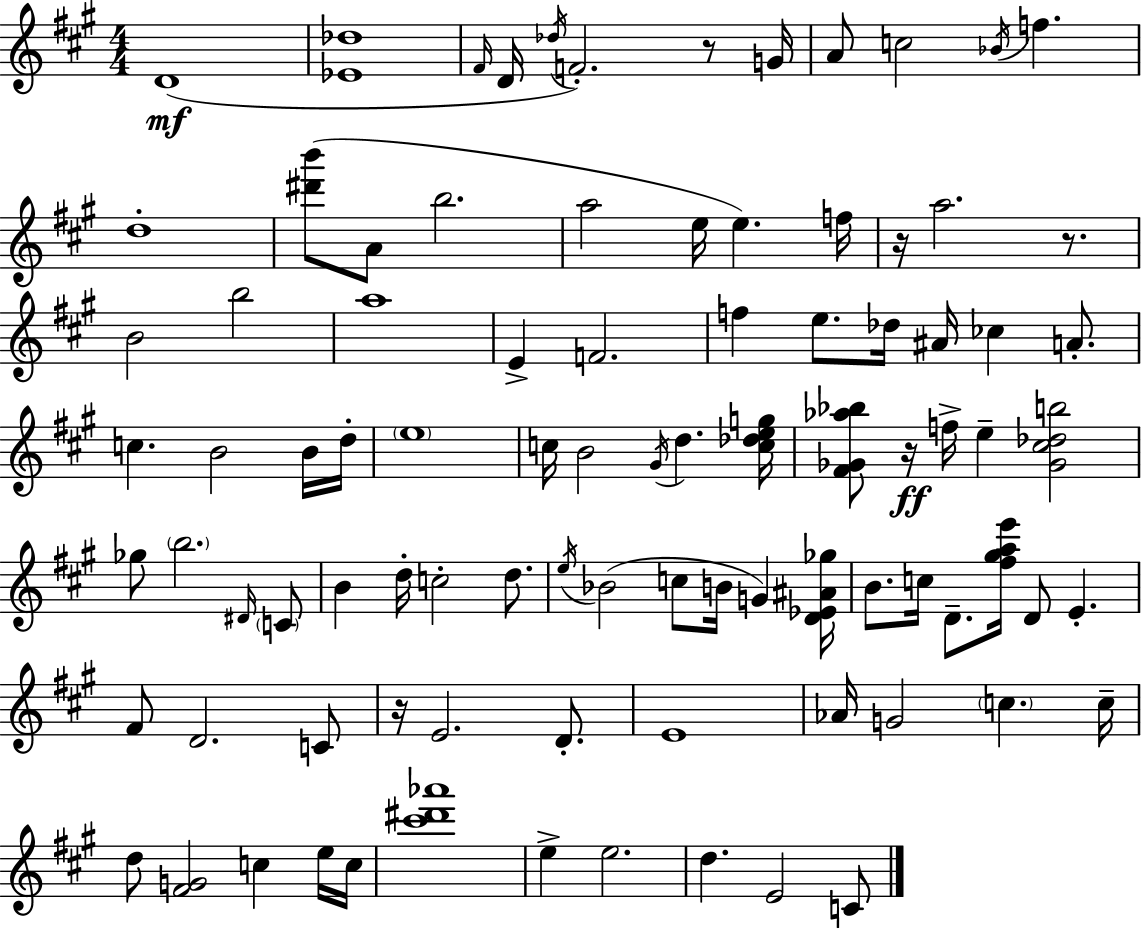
{
  \clef treble
  \numericTimeSignature
  \time 4/4
  \key a \major
  d'1(\mf | <ees' des''>1 | \grace { fis'16 } d'16 \acciaccatura { des''16 } f'2.-.) r8 g'16 | a'8 c''2 \acciaccatura { bes'16 } f''4. | \break d''1-. | <dis''' b'''>8( a'8 b''2. | a''2 e''16 e''4.) f''16 | r16 a''2. r8. | \break b'2 b''2 | a''1 | e'4-> f'2. | f''4 e''8. des''16 ais'16 ces''4 a'8.-. | \break c''4. b'2 b'16 d''16-. | \parenthesize e''1 | c''16 b'2 \acciaccatura { gis'16 } d''4. <c'' des'' e'' g''>16 | <fis' ges' aes'' bes''>8 r16\ff f''16-> e''4-- <ges' cis'' des'' b''>2 | \break ges''8 \parenthesize b''2. \grace { dis'16 } \parenthesize c'8 | b'4 d''16-. c''2-. d''8. | \acciaccatura { e''16 } bes'2( c''8 b'16 g'4) <d' ees' ais' ges''>16 | b'8. c''16 d'8.-- <fis'' gis'' a'' e'''>16 d'8 e'4.-. | \break fis'8 d'2. c'8 | r16 e'2. d'8.-. | e'1 | aes'16 g'2 \parenthesize c''4. c''16-- | \break d''8 <fis' g'>2 c''4 e''16 c''16 | <cis''' dis''' aes'''>1 | e''4-> e''2. | d''4. e'2 c'8 | \break \bar "|."
}